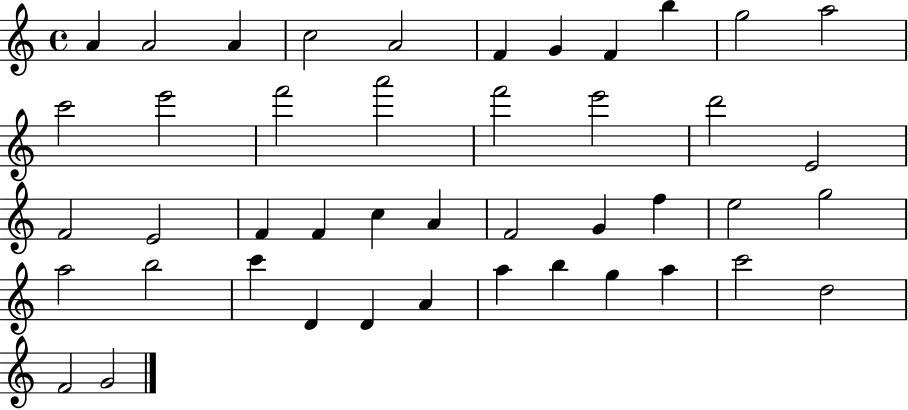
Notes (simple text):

A4/q A4/h A4/q C5/h A4/h F4/q G4/q F4/q B5/q G5/h A5/h C6/h E6/h F6/h A6/h F6/h E6/h D6/h E4/h F4/h E4/h F4/q F4/q C5/q A4/q F4/h G4/q F5/q E5/h G5/h A5/h B5/h C6/q D4/q D4/q A4/q A5/q B5/q G5/q A5/q C6/h D5/h F4/h G4/h